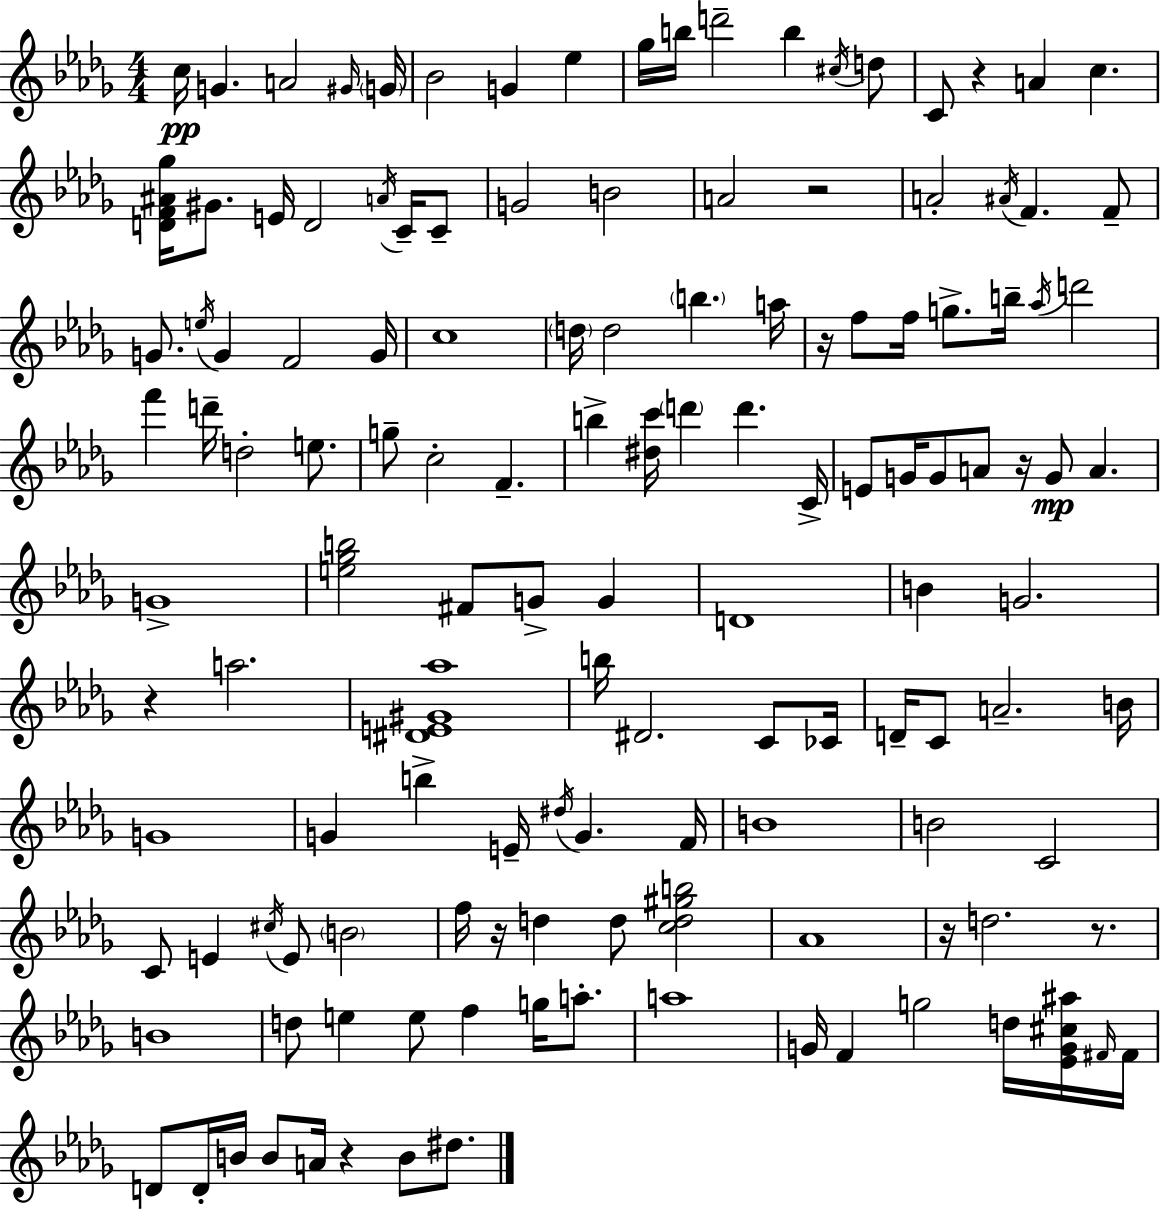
{
  \clef treble
  \numericTimeSignature
  \time 4/4
  \key bes \minor
  c''16\pp g'4. a'2 \grace { gis'16 } \parenthesize g'16 | bes'2 g'4 ees''4 | ges''16 b''16 d'''2-- b''4 \acciaccatura { cis''16 } d''8 | c'8 r4 a'4 c''4. | \break <d' f' ais' ges''>16 gis'8. e'16 d'2 \acciaccatura { a'16 } c'16-- c'8-- | g'2 b'2 | a'2 r2 | a'2-. \acciaccatura { ais'16 } f'4. f'8-- | \break g'8. \acciaccatura { e''16 } g'4 f'2 g'16 | c''1 | \parenthesize d''16 d''2 \parenthesize b''4. a''16 | r16 f''8 f''16 g''8.-> b''16-- \acciaccatura { aes''16 } d'''2 | \break f'''4 d'''16-- d''2-. e''8. | g''8-- c''2-. f'4.-- | b''4-> <dis'' c'''>16 \parenthesize d'''4 d'''4. c'16-> | e'8 g'16 g'8 a'8 r16 g'8\mp a'4. | \break g'1-> | <e'' ges'' b''>2 fis'8 g'8-> g'4 | d'1 | b'4 g'2. | \break r4 a''2. | <dis' e' gis' aes''>1 | b''16 dis'2. c'8 ces'16 | d'16-- c'8 a'2.-- b'16 | \break g'1 | g'4 b''4-> e'16-- \acciaccatura { dis''16 } g'4. f'16 | b'1 | b'2 c'2 | \break c'8 e'4 \acciaccatura { cis''16 } e'8 \parenthesize b'2 | f''16 r16 d''4 d''8 <c'' d'' gis'' b''>2 | aes'1 | r16 d''2. r8. | \break b'1 | d''8 e''4 e''8 f''4 g''16 a''8.-. | a''1 | g'16 f'4 g''2 d''16 <ees' g' cis'' ais''>16 \grace { fis'16 } fis'16 | \break d'8 d'16-. b'16 b'8 a'16 r4 b'8 dis''8. | \bar "|."
}